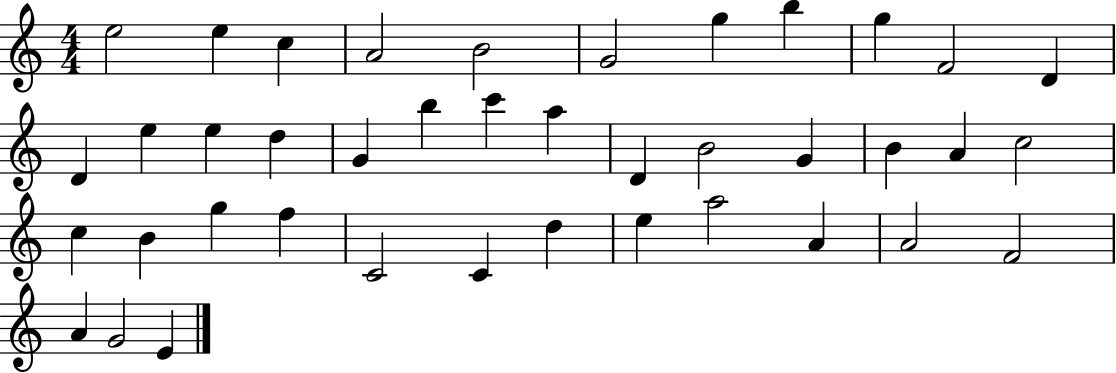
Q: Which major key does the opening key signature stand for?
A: C major